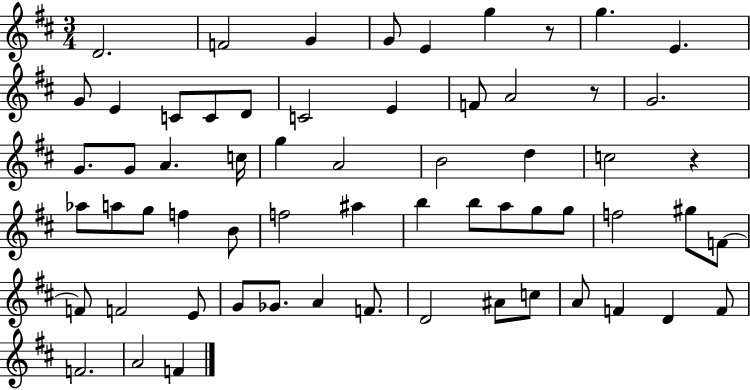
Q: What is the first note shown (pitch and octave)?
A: D4